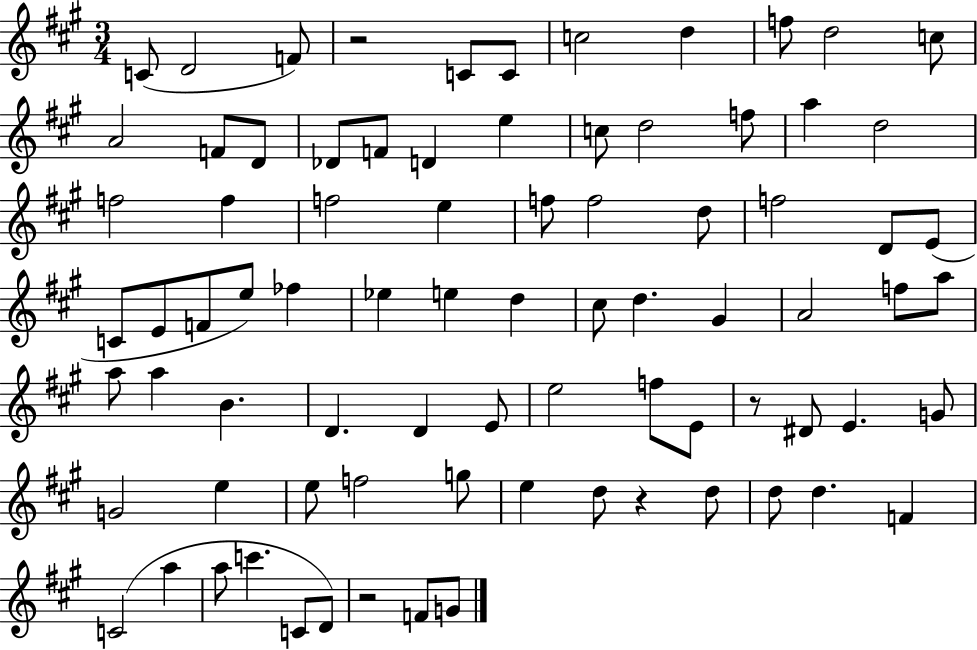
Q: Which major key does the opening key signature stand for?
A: A major